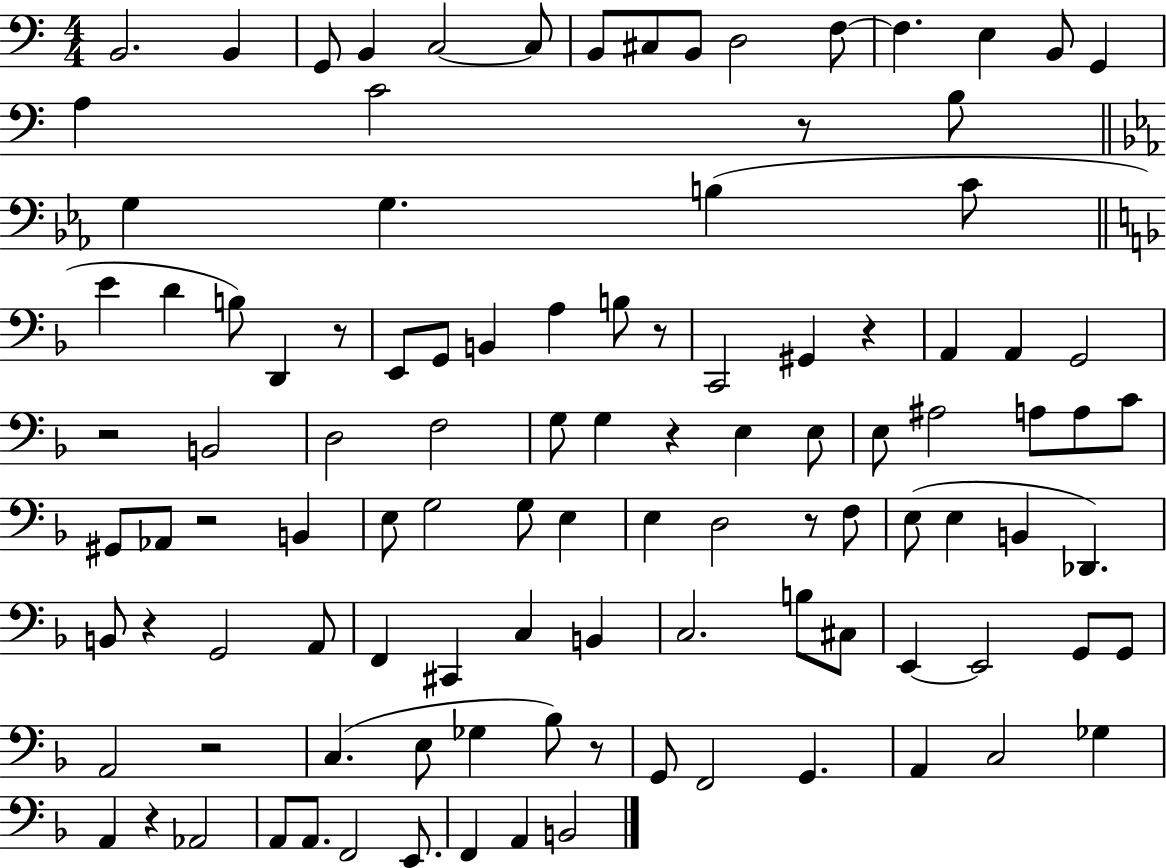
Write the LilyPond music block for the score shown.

{
  \clef bass
  \numericTimeSignature
  \time 4/4
  \key c \major
  b,2. b,4 | g,8 b,4 c2~ c8 | b,8 cis8 b,8 d2 f8~ | f4. e4 b,8 g,4 | \break a4 c'2 r8 b8 | \bar "||" \break \key c \minor g4 g4. b4( c'8 | \bar "||" \break \key d \minor e'4 d'4 b8) d,4 r8 | e,8 g,8 b,4 a4 b8 r8 | c,2 gis,4 r4 | a,4 a,4 g,2 | \break r2 b,2 | d2 f2 | g8 g4 r4 e4 e8 | e8 ais2 a8 a8 c'8 | \break gis,8 aes,8 r2 b,4 | e8 g2 g8 e4 | e4 d2 r8 f8 | e8( e4 b,4 des,4.) | \break b,8 r4 g,2 a,8 | f,4 cis,4 c4 b,4 | c2. b8 cis8 | e,4~ e,2 g,8 g,8 | \break a,2 r2 | c4.( e8 ges4 bes8) r8 | g,8 f,2 g,4. | a,4 c2 ges4 | \break a,4 r4 aes,2 | a,8 a,8. f,2 e,8. | f,4 a,4 b,2 | \bar "|."
}